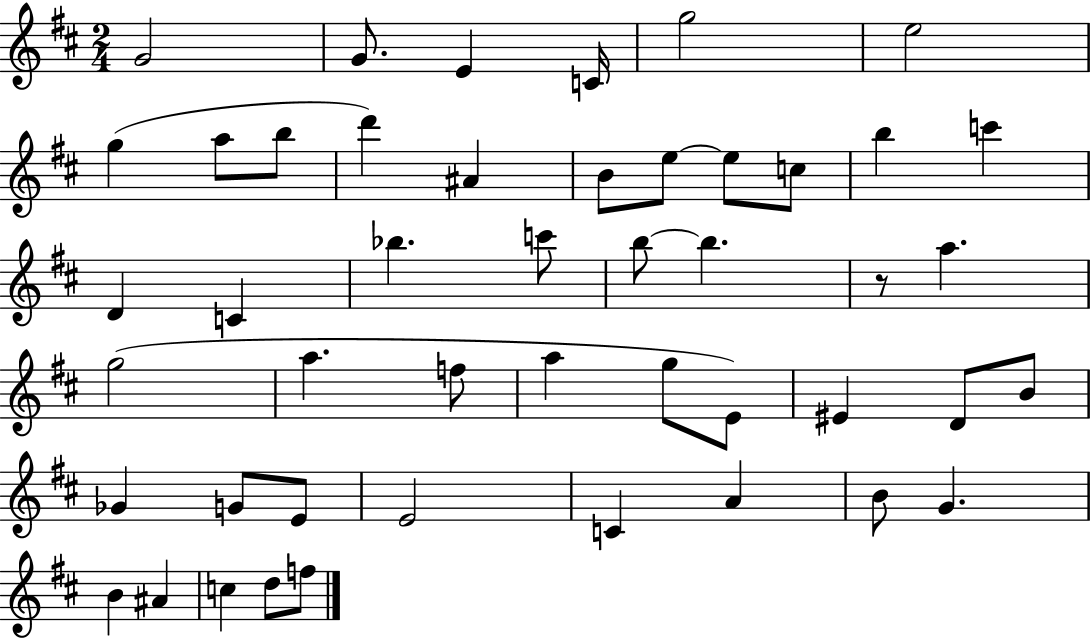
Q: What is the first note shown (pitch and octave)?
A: G4